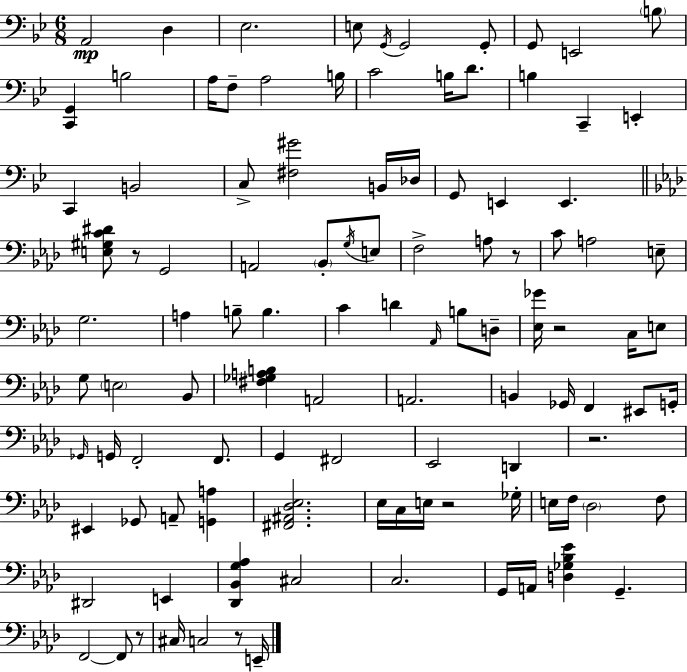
{
  \clef bass
  \numericTimeSignature
  \time 6/8
  \key bes \major
  a,2\mp d4 | ees2. | e8 \acciaccatura { g,16 } g,2 g,8-. | g,8 e,2 \parenthesize b8 | \break <c, g,>4 b2 | a16 f8-- a2 b16 | c'2 b16 d'8. | b4 c,4-- e,4-. | \break c,4 b,2 | c8-> <fis gis'>2 b,16 des16 | g,8 e,4 e,4. | \bar "||" \break \key aes \major <e gis c' dis'>8 r8 g,2 | a,2 \parenthesize bes,8-. \acciaccatura { g16 } e8 | f2-> a8 r8 | c'8 a2 e8-- | \break g2. | a4 b8-- b4. | c'4 d'4 \grace { aes,16 } b8 d8-- | <ees ges'>16 r2 c16 e8 | \break g8 \parenthesize e2 bes,8 | <fis ges a b>4 a,2 | a,2. | b,4 ges,16 f,4 eis,8 g,16-. | \break \grace { ges,16 } g,16 f,2-. f,8. | g,4 fis,2 | ees,2 d,4 | r2. | \break eis,4 ges,8 a,8-- <g, a>4 | <fis, ais, des ees>2. | ees16 c16 e16 r2 ges16-. | e16 f16 \parenthesize des2 f8 | \break dis,2 e,4 | <des, bes, g aes>4 cis2 | c2. | g,16 a,16 <d ges bes ees'>4 g,4.-- | \break f,2~ f,8 r8 | cis16 c2 r8 e,16-- | \bar "|."
}